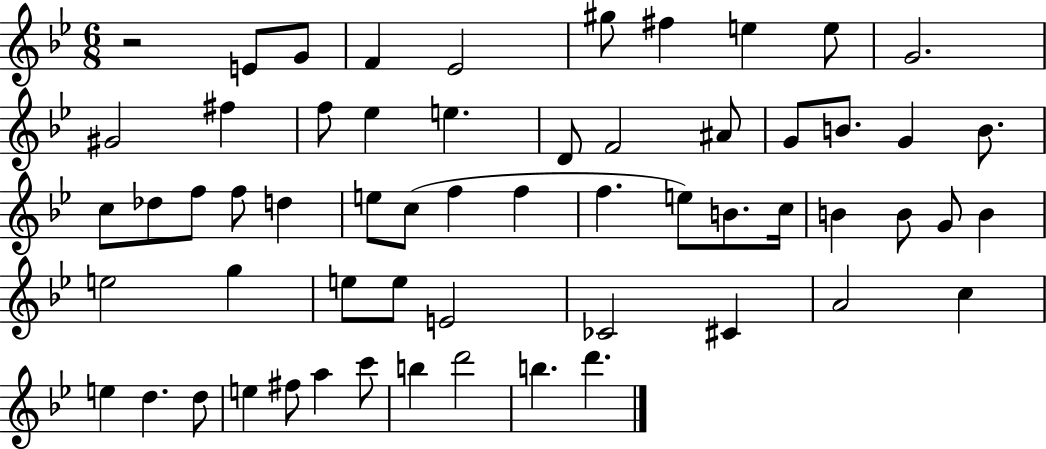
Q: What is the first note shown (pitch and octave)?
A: E4